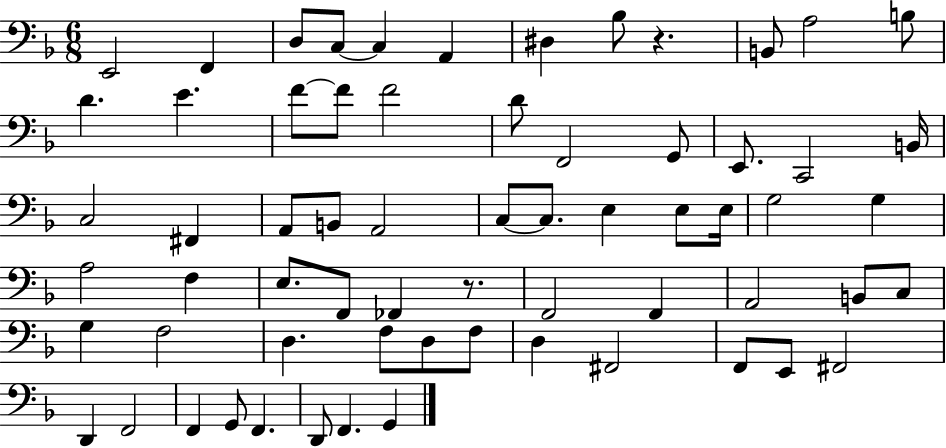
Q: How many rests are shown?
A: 2